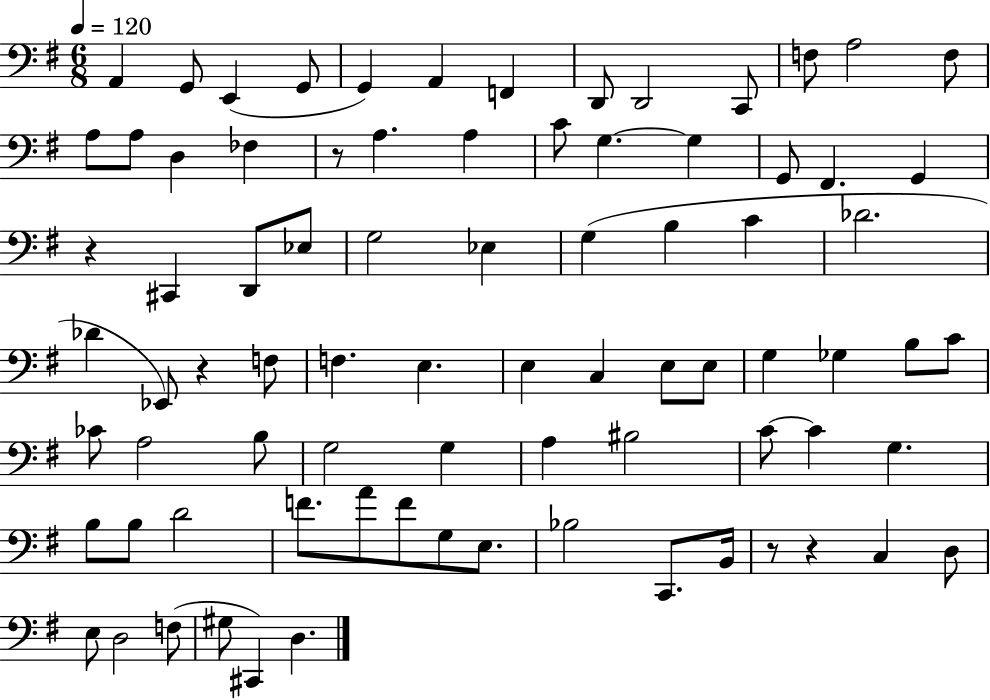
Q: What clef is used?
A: bass